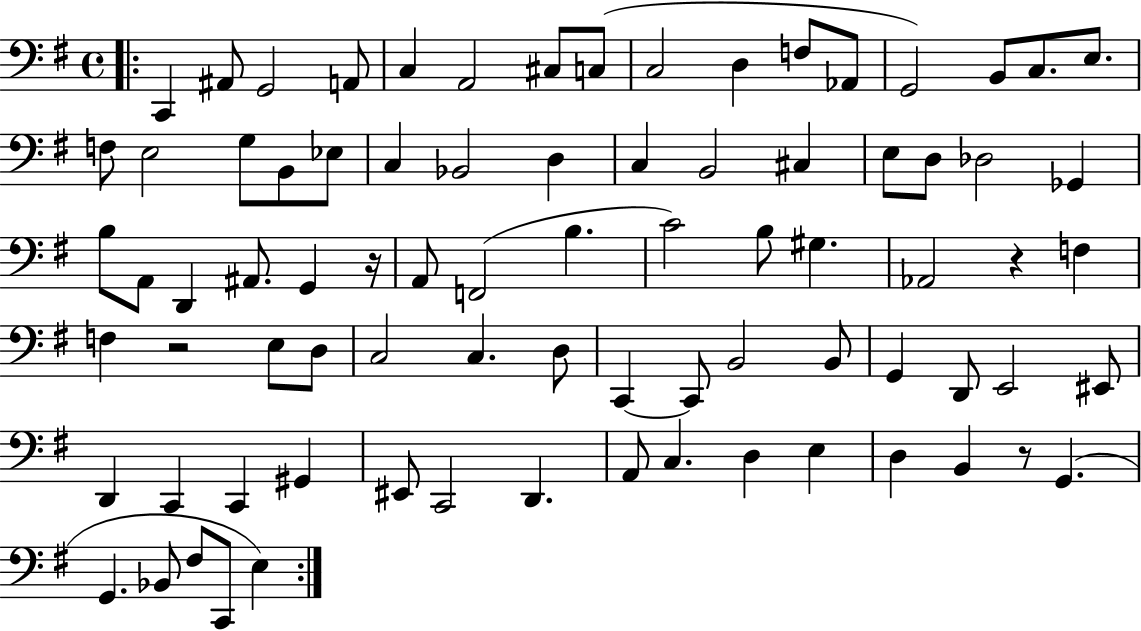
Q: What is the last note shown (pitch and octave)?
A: E3